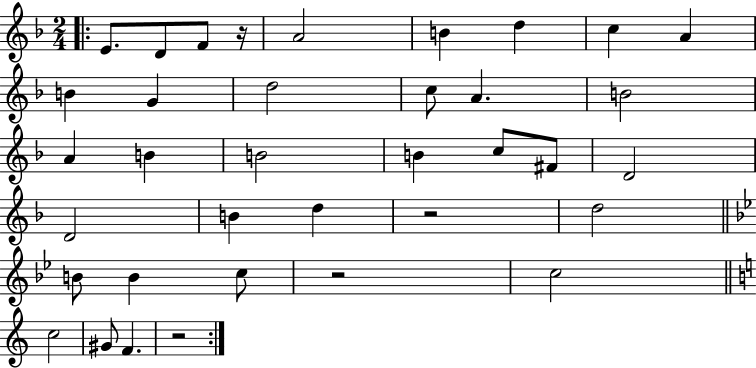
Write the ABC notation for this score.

X:1
T:
M:2/4
L:1/8
K:F
|: E3/2 D F z/2 | A4 | =B2 d2 | c2 A2 |
=B2 G2 | d4 | c A3 | =B4 |
A2 =B2 | =B4 | =B2 c ^F | D4 |
D4 | =B2 d2 | z4 | d4 ||
K:Bb
=B =B2 c | z4 | c4 ||
K:C
c4 | ^G F3 | z4 :|